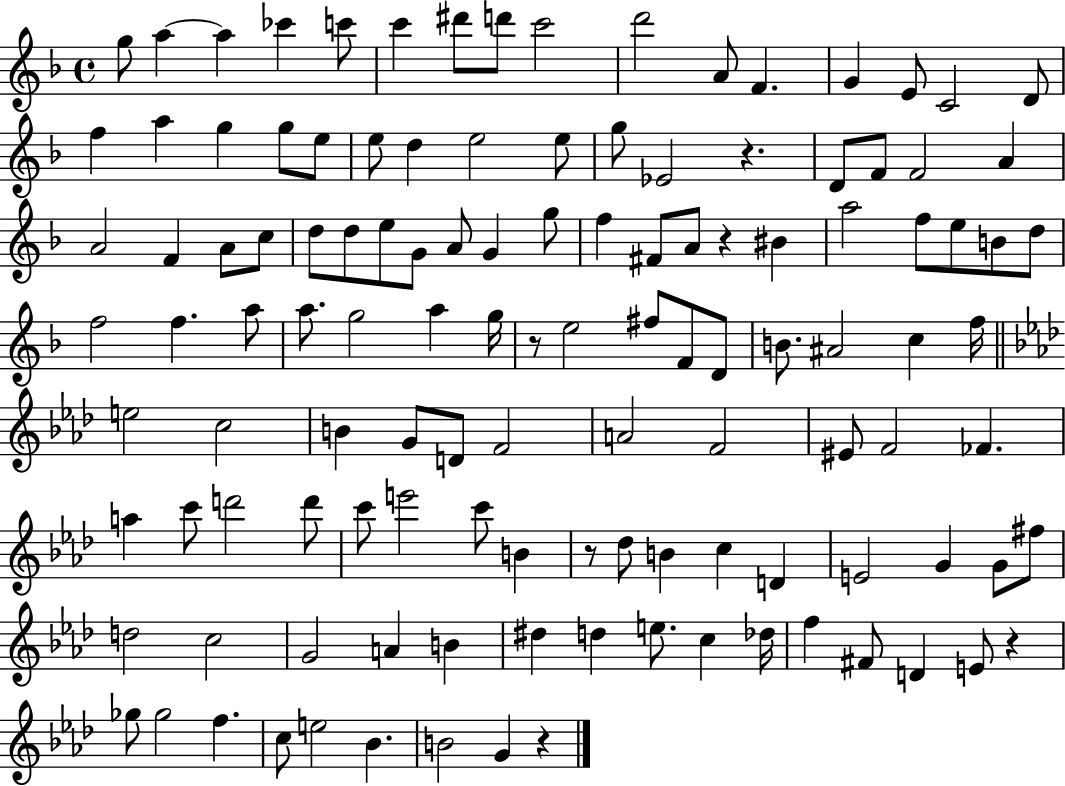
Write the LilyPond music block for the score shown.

{
  \clef treble
  \time 4/4
  \defaultTimeSignature
  \key f \major
  g''8 a''4~ a''4 ces'''4 c'''8 | c'''4 dis'''8 d'''8 c'''2 | d'''2 a'8 f'4. | g'4 e'8 c'2 d'8 | \break f''4 a''4 g''4 g''8 e''8 | e''8 d''4 e''2 e''8 | g''8 ees'2 r4. | d'8 f'8 f'2 a'4 | \break a'2 f'4 a'8 c''8 | d''8 d''8 e''8 g'8 a'8 g'4 g''8 | f''4 fis'8 a'8 r4 bis'4 | a''2 f''8 e''8 b'8 d''8 | \break f''2 f''4. a''8 | a''8. g''2 a''4 g''16 | r8 e''2 fis''8 f'8 d'8 | b'8. ais'2 c''4 f''16 | \break \bar "||" \break \key aes \major e''2 c''2 | b'4 g'8 d'8 f'2 | a'2 f'2 | eis'8 f'2 fes'4. | \break a''4 c'''8 d'''2 d'''8 | c'''8 e'''2 c'''8 b'4 | r8 des''8 b'4 c''4 d'4 | e'2 g'4 g'8 fis''8 | \break d''2 c''2 | g'2 a'4 b'4 | dis''4 d''4 e''8. c''4 des''16 | f''4 fis'8 d'4 e'8 r4 | \break ges''8 ges''2 f''4. | c''8 e''2 bes'4. | b'2 g'4 r4 | \bar "|."
}